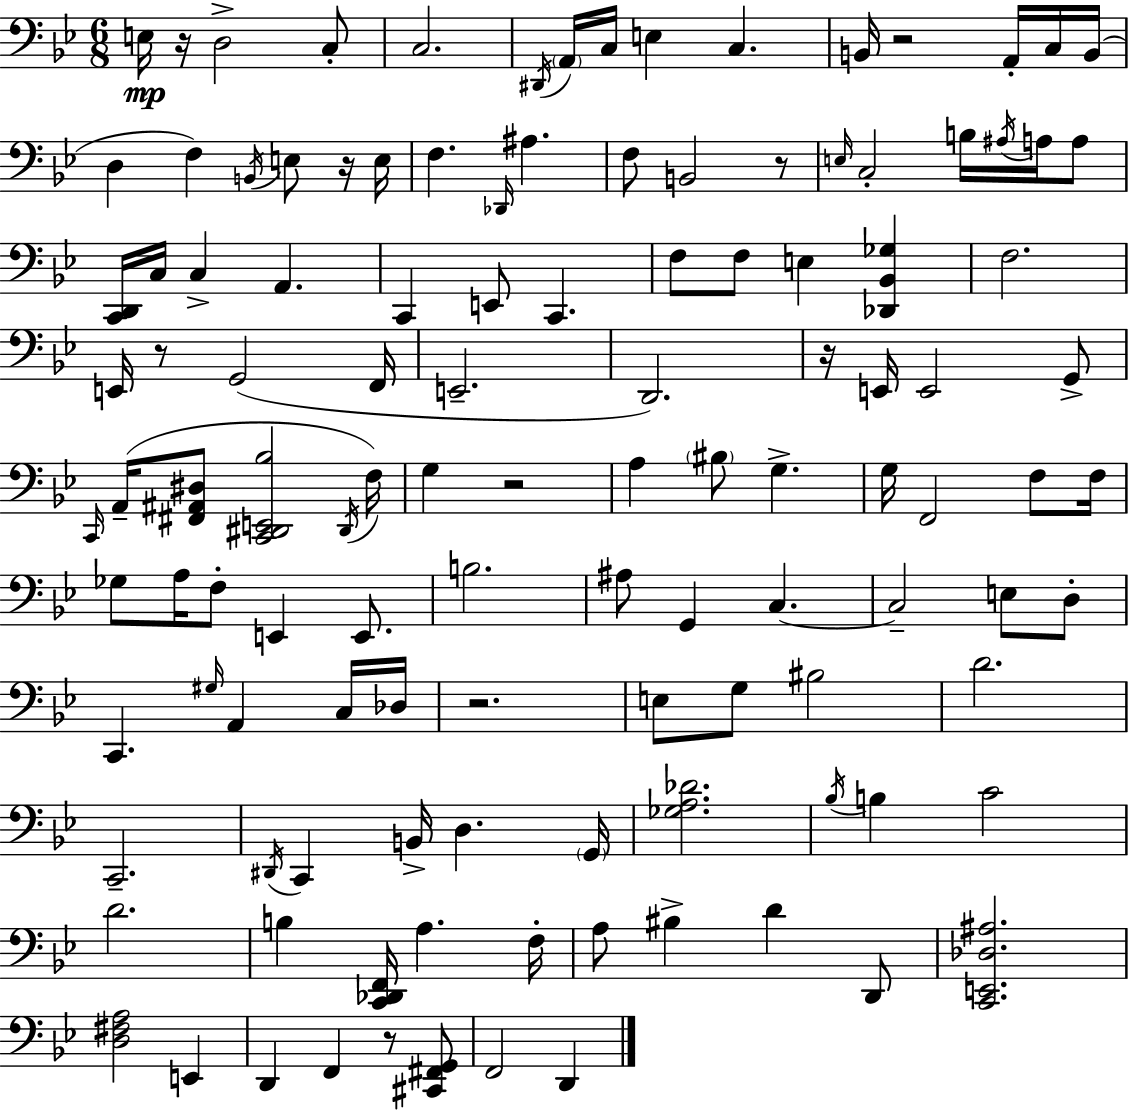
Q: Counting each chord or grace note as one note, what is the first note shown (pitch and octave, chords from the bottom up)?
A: E3